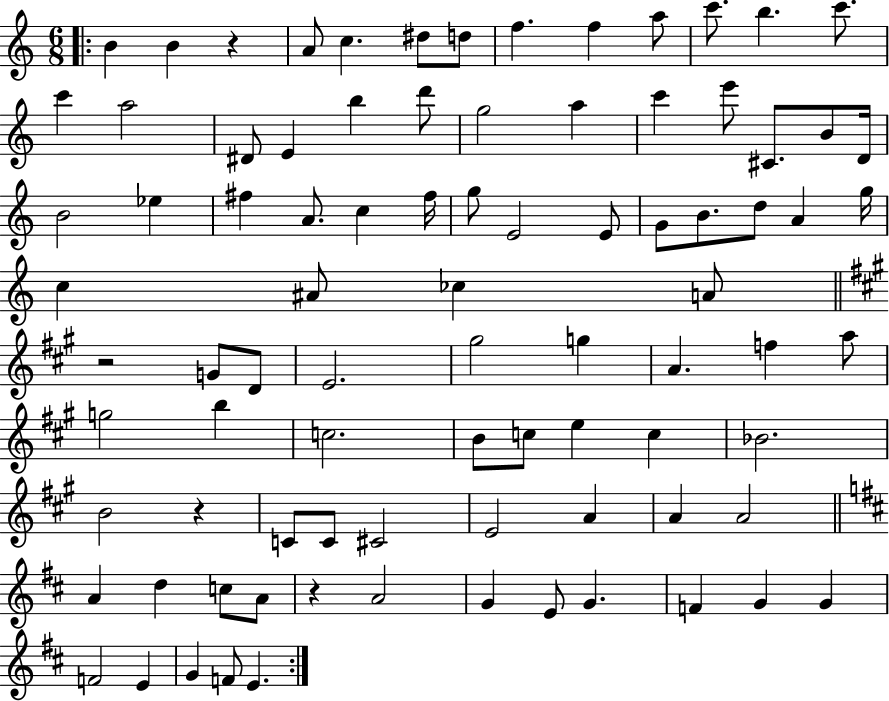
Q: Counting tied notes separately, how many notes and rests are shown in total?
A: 87